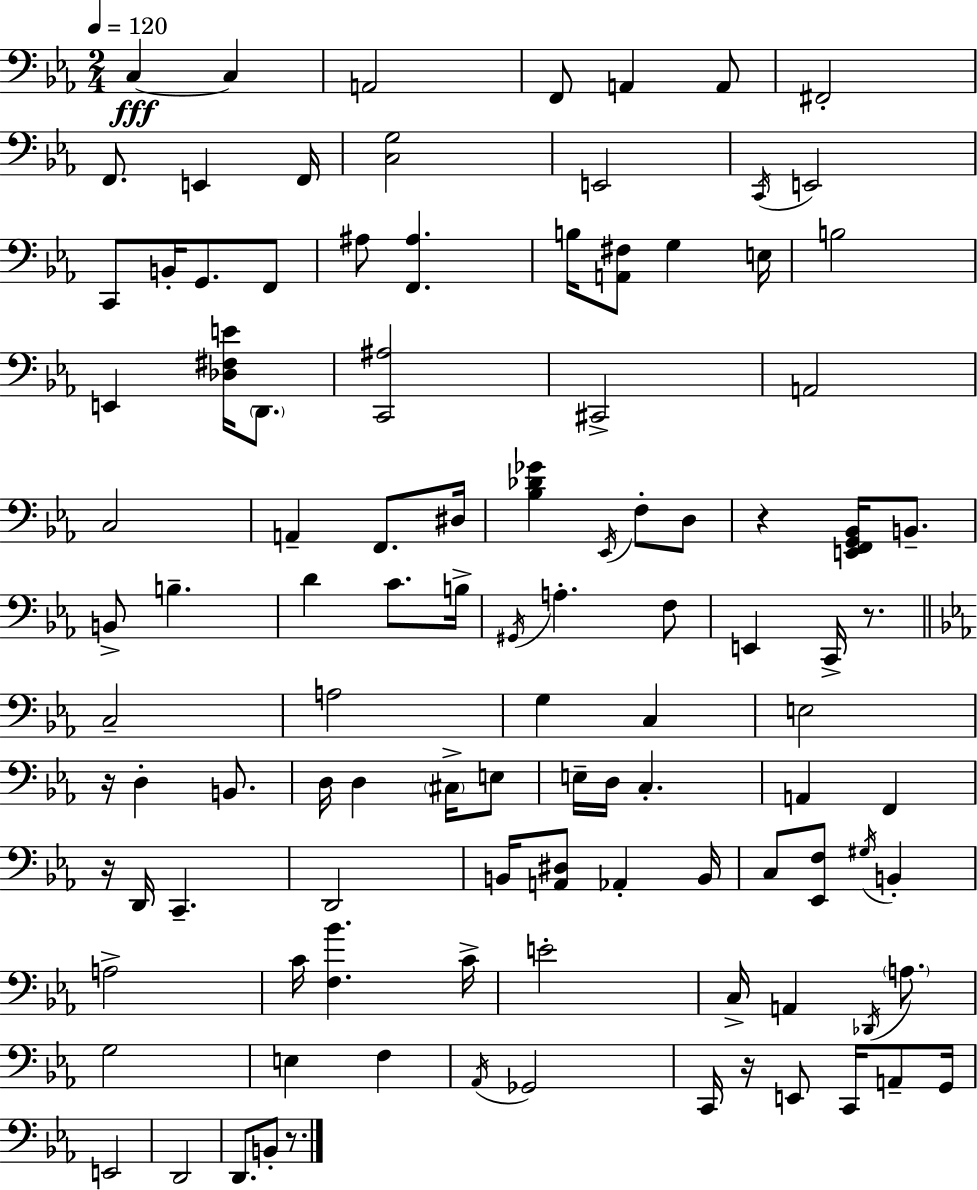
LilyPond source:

{
  \clef bass
  \numericTimeSignature
  \time 2/4
  \key c \minor
  \tempo 4 = 120
  c4~\fff c4 | a,2 | f,8 a,4 a,8 | fis,2-. | \break f,8. e,4 f,16 | <c g>2 | e,2 | \acciaccatura { c,16 } e,2 | \break c,8 b,16-. g,8. f,8 | ais8 <f, ais>4. | b16 <a, fis>8 g4 e16 | b2 | \break e,4 <des fis e'>16 \parenthesize d,8. | <c, ais>2 | cis,2-> | a,2 | \break c2 | a,4-- f,8. dis16 | <bes des' ges'>4 \acciaccatura { ees,16 } f8-. d8 | r4 <e, f, g, bes,>16 b,8.-- | \break b,8-> b4.-- | d'4 c'8. b16-> | \acciaccatura { gis,16 } a4.-. f8 | e,4 c,16-> r8. | \break \bar "||" \break \key ees \major c2-- | a2 | g4 c4 | e2 | \break r16 d4-. b,8. | d16 d4 \parenthesize cis16-> e8 | e16-- d16 c4.-. | a,4 f,4 | \break r16 d,16 c,4.-- | d,2 | b,16 <a, dis>8 aes,4-. b,16 | c8 <ees, f>8 \acciaccatura { gis16 } b,4-. | \break a2-> | c'16 <f bes'>4. c'16-> | e'2-. | c16-> a,4 \acciaccatura { des,16 } \parenthesize a8. | \break g2 | e4 f4 | \acciaccatura { aes,16 } ges,2 | c,16 r16 e,8 c,16 a,8-- g,16 | \break e,2 | d,2 | d,8. b,8-. r8. | \bar "|."
}